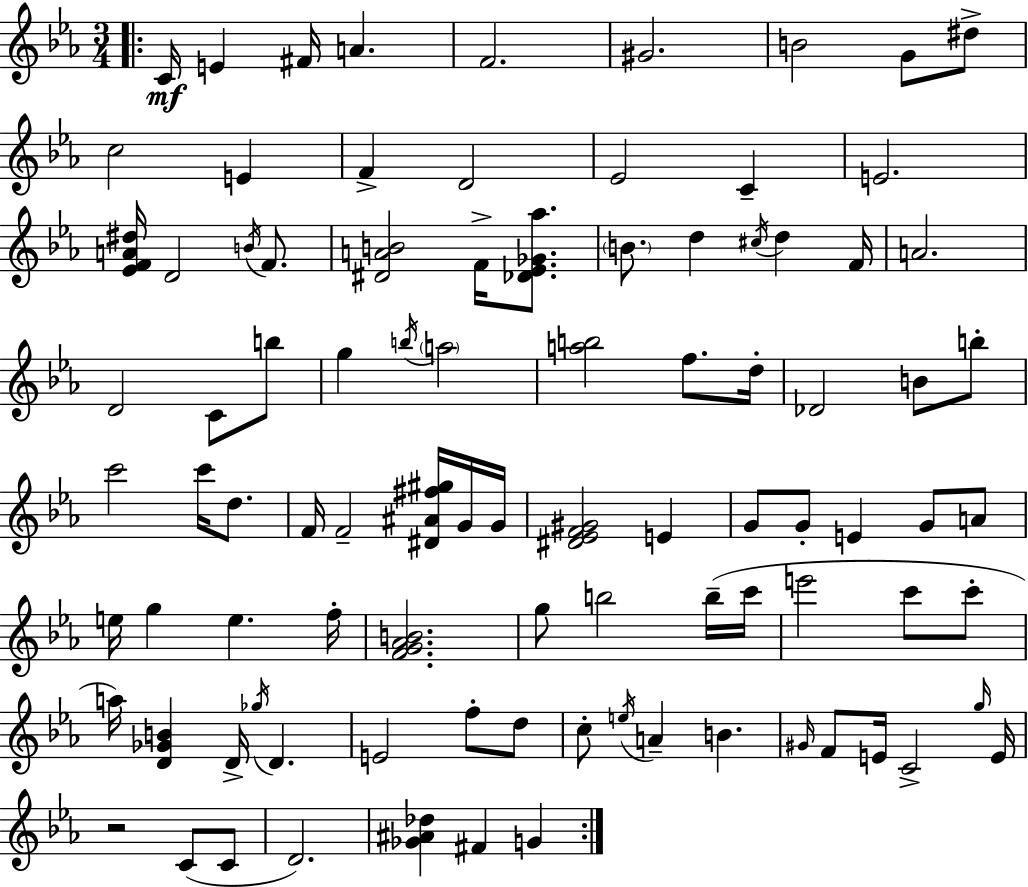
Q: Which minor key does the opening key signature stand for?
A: C minor